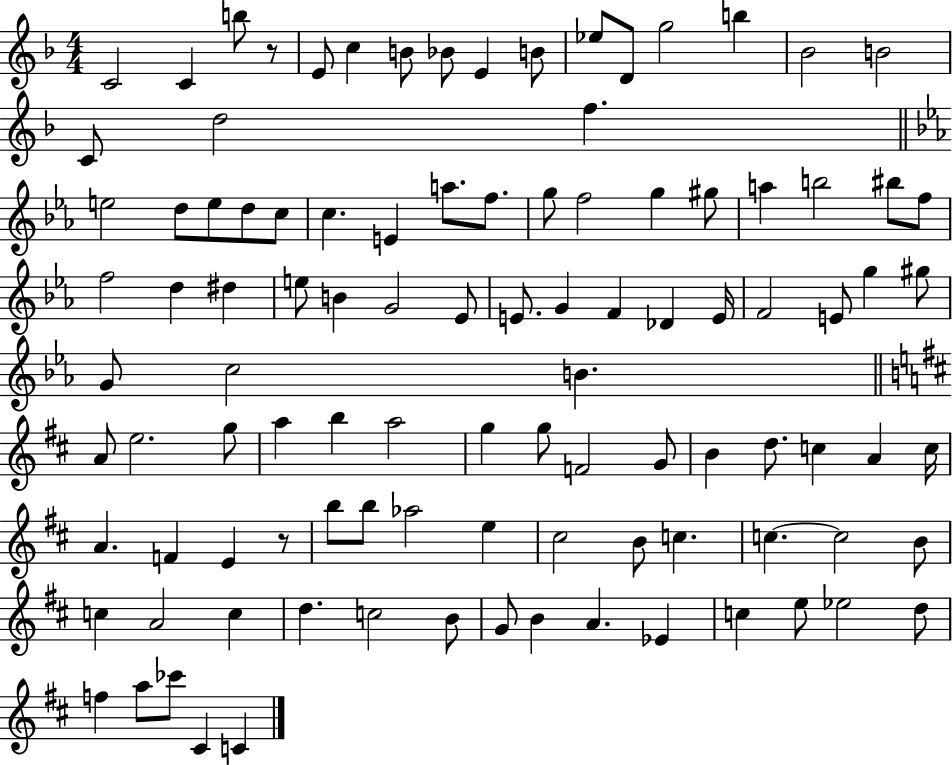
{
  \clef treble
  \numericTimeSignature
  \time 4/4
  \key f \major
  c'2 c'4 b''8 r8 | e'8 c''4 b'8 bes'8 e'4 b'8 | ees''8 d'8 g''2 b''4 | bes'2 b'2 | \break c'8 d''2 f''4. | \bar "||" \break \key c \minor e''2 d''8 e''8 d''8 c''8 | c''4. e'4 a''8. f''8. | g''8 f''2 g''4 gis''8 | a''4 b''2 bis''8 f''8 | \break f''2 d''4 dis''4 | e''8 b'4 g'2 ees'8 | e'8. g'4 f'4 des'4 e'16 | f'2 e'8 g''4 gis''8 | \break g'8 c''2 b'4. | \bar "||" \break \key b \minor a'8 e''2. g''8 | a''4 b''4 a''2 | g''4 g''8 f'2 g'8 | b'4 d''8. c''4 a'4 c''16 | \break a'4. f'4 e'4 r8 | b''8 b''8 aes''2 e''4 | cis''2 b'8 c''4. | c''4.~ c''2 b'8 | \break c''4 a'2 c''4 | d''4. c''2 b'8 | g'8 b'4 a'4. ees'4 | c''4 e''8 ees''2 d''8 | \break f''4 a''8 ces'''8 cis'4 c'4 | \bar "|."
}